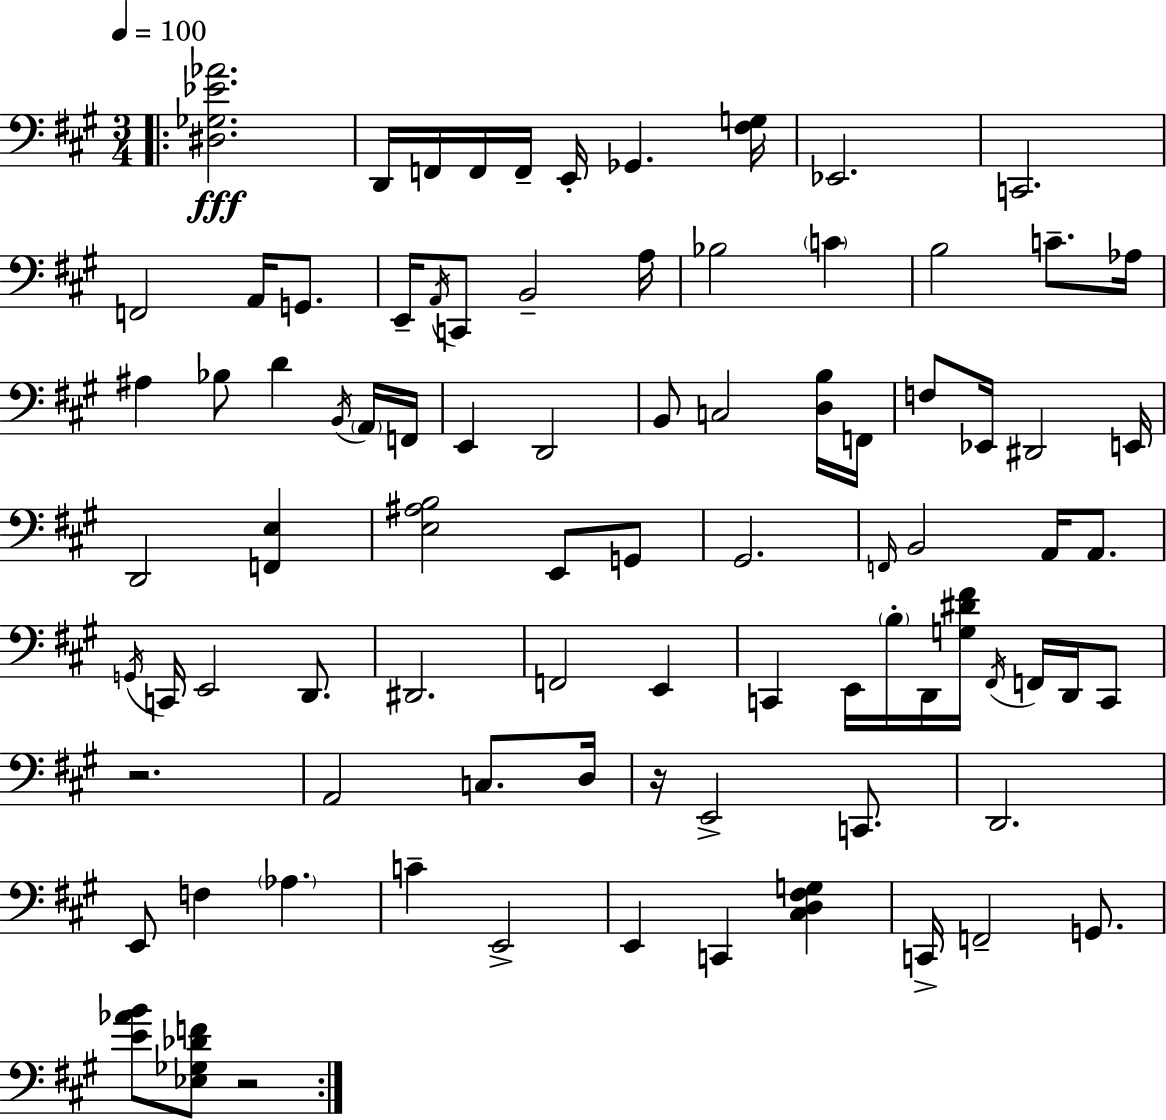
[D#3,Gb3,Eb4,Ab4]/h. D2/s F2/s F2/s F2/s E2/s Gb2/q. [F#3,G3]/s Eb2/h. C2/h. F2/h A2/s G2/e. E2/s {A2/s} C2/e B2/h A3/s Bb3/h C4/q B3/h C4/e. Ab3/s A#3/q Bb3/e D4/q {B2/s} A2/s F2/s E2/q D2/h B2/e C3/h [D3,B3]/s F2/s F3/e Eb2/s D#2/h E2/s D2/h [F2,E3]/q [E3,A#3,B3]/h E2/e G2/e G#2/h. {F2/s} B2/h A2/s A2/e. {G2/s} C2/s E2/h D2/e. D#2/h. F2/h E2/q C2/q E2/s B3/s D2/s [G3,D#4,F#4]/s {F#2/s} F2/s D2/s C2/e R/h. A2/h C3/e. D3/s R/s E2/h C2/e. D2/h. E2/e F3/q Ab3/q. C4/q E2/h E2/q C2/q [C#3,D3,F#3,G3]/q C2/s F2/h G2/e. [E4,Ab4,B4]/e [Eb3,Gb3,Db4,F4]/e R/h